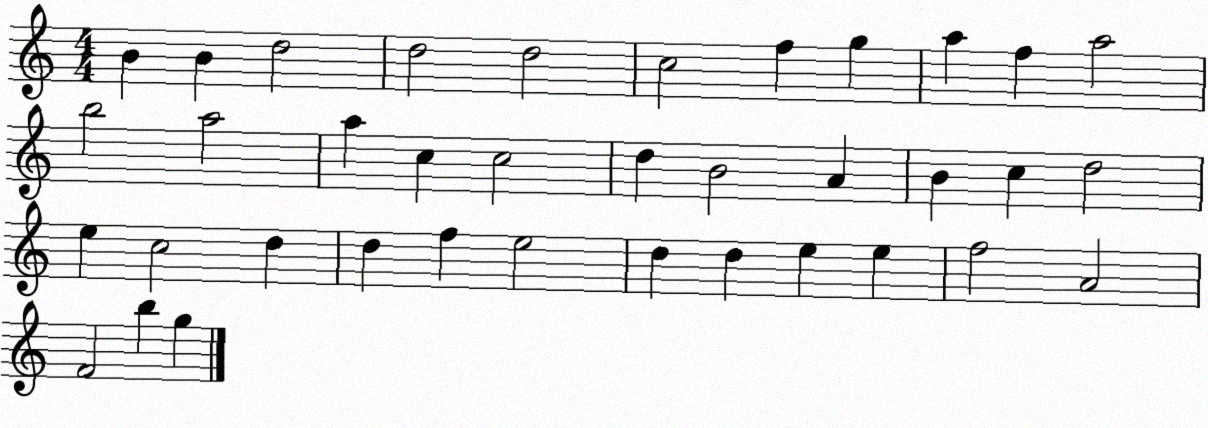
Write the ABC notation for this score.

X:1
T:
M:4/4
L:1/8
K:C
B2 B2 d4 | d4 d4 | c4 f2 g2 | a2 f2 a4 |
b4 a4 | a2 c2 c4 | d2 B4 A2 | B2 c2 d4 |
e2 c4 d2 | d2 f2 e4 | d2 d2 e2 e2 | f4 A4 |
F4 b2 g2 |]